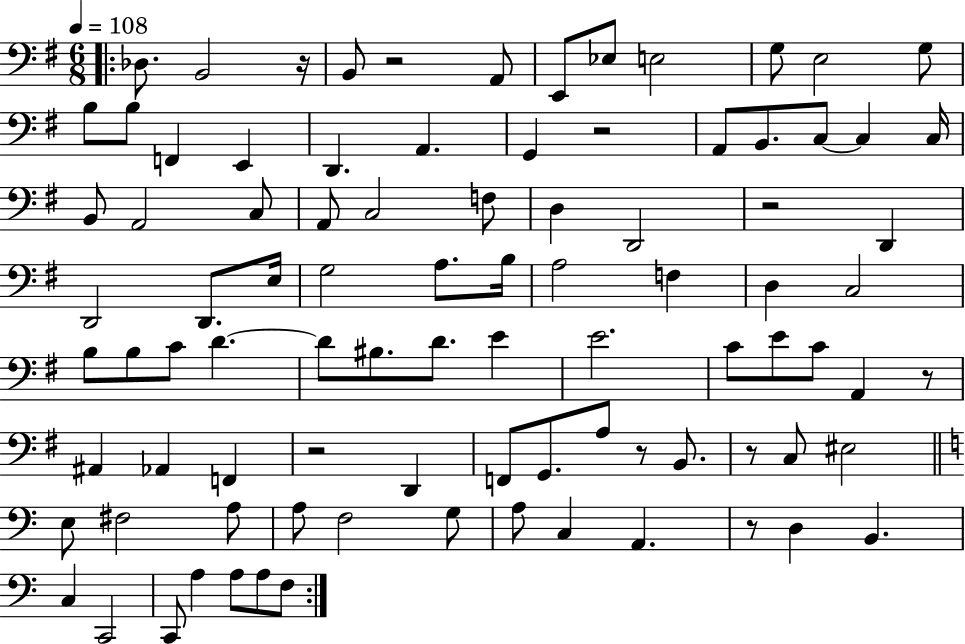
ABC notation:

X:1
T:
M:6/8
L:1/8
Q:1/4=108
K:G clef=bass
|: _D,3/2 B,,4 z/2 | B,, z4 A,, | E,, _E, =E,4 | G, E,4 G, |
B, B, =F,,2 E,,2 | D,,3 A,,3 | G,,2 z4 | A,, B,,3/2 C,- C,2 C,/2 |
B,, A,,4 C, | A,, C,4 =F, | D,2 D,,4 | z4 D,,2 |
D,,4 D,,3/2 E,/2 | G,4 A,3/2 B,/2 | A,4 =F,2 | D,2 C,4 |
B, B, C D3- | D ^B,3/2 D3/2 E2 | E6 | C E C A,,2 z |
^A,,2 _A,,2 =F,,2 | z4 D,,2 | =F,, G,,3/2 A, z B,,3/2 | z C, ^E,4 ||
K:C clef=bass
E, ^F,4 A, | A, F,4 G, | A, C,2 A,,3 | z D,2 B,,3 |
C,2 C,,4 | C,, A,2 A, A, F, :|